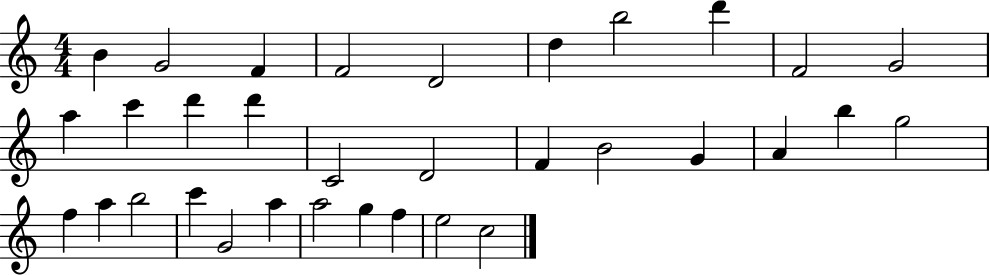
X:1
T:
M:4/4
L:1/8
K:C
B2 G4 F2 | F4 D4 | d2 b4 d'2 | F4 G4 |
a2 c'2 d'2 d'2 | C4 D4 | F2 B4 G2 | A2 b2 g4 |
f2 a2 b4 | c'2 G4 a2 | a4 g2 f2 | e4 c4 |]